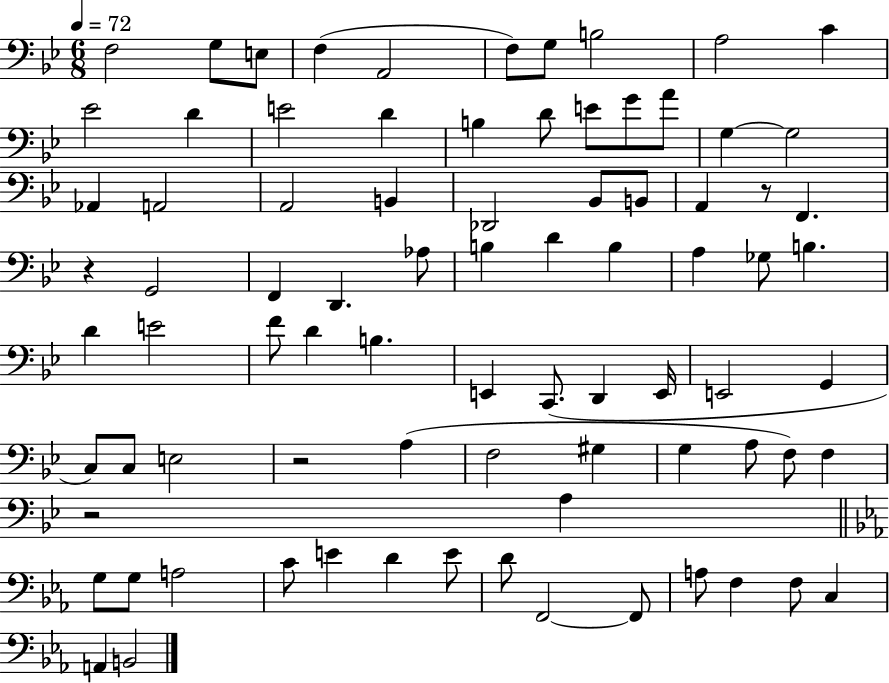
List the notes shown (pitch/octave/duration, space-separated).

F3/h G3/e E3/e F3/q A2/h F3/e G3/e B3/h A3/h C4/q Eb4/h D4/q E4/h D4/q B3/q D4/e E4/e G4/e A4/e G3/q G3/h Ab2/q A2/h A2/h B2/q Db2/h Bb2/e B2/e A2/q R/e F2/q. R/q G2/h F2/q D2/q. Ab3/e B3/q D4/q B3/q A3/q Gb3/e B3/q. D4/q E4/h F4/e D4/q B3/q. E2/q C2/e. D2/q E2/s E2/h G2/q C3/e C3/e E3/h R/h A3/q F3/h G#3/q G3/q A3/e F3/e F3/q R/h A3/q G3/e G3/e A3/h C4/e E4/q D4/q E4/e D4/e F2/h F2/e A3/e F3/q F3/e C3/q A2/q B2/h